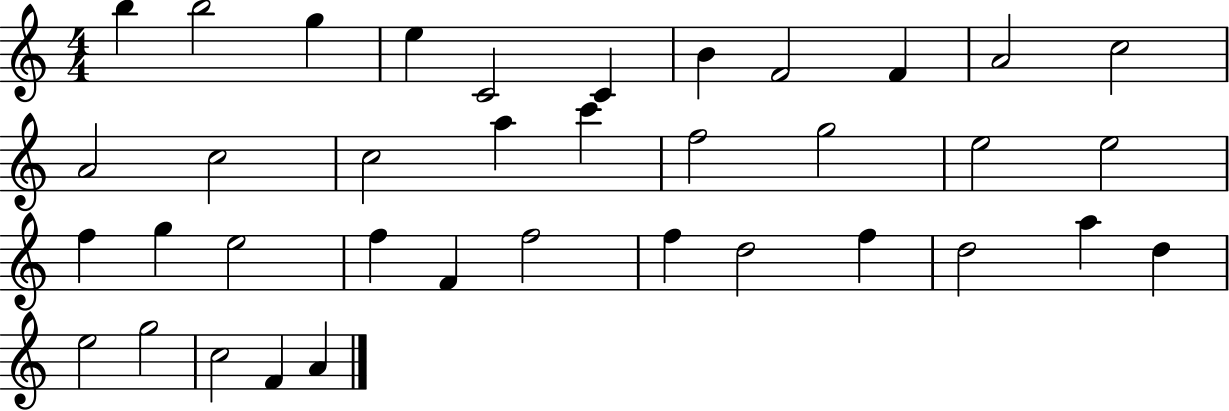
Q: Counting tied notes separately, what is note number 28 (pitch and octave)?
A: D5